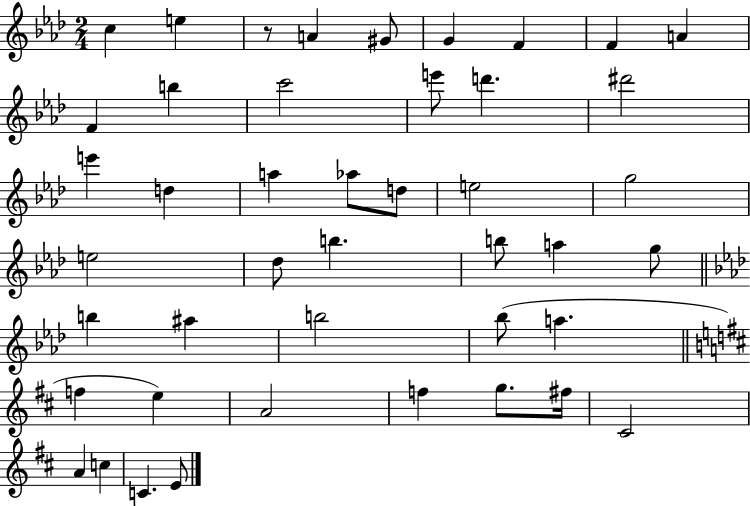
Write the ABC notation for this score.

X:1
T:
M:2/4
L:1/8
K:Ab
c2 =e2 | z =A2 ^G | G2 F2 | F2 =A2 |
F2 =b2 | c'4 | =e' =d'3 | ^d'4 |
=e'2 =d2 | =a2 _a =d | =e4 | g4 |
=e4 | d =b3 | =b =a2 g ||
K:Ab
=b2 ^a2 | =b4 | (b =a3 ||
K:D
=f2 e2) | A4 | =f2 g3/2 ^f/2 | C4 |
A2 =c2 | =C3 E |]